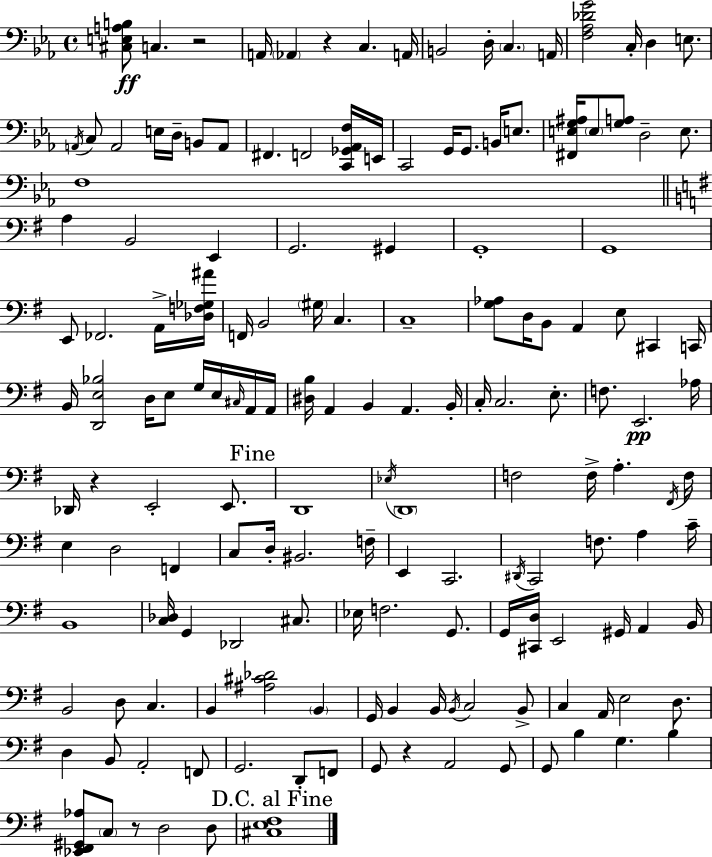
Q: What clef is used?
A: bass